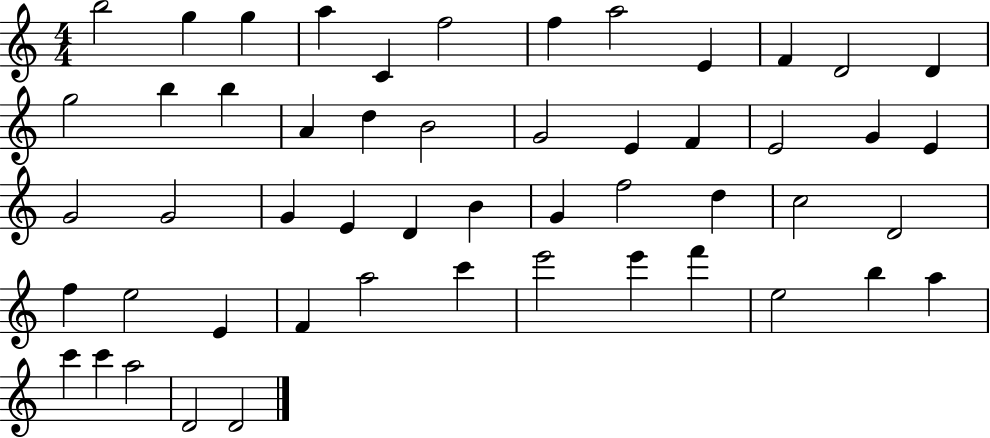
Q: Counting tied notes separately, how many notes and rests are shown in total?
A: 52